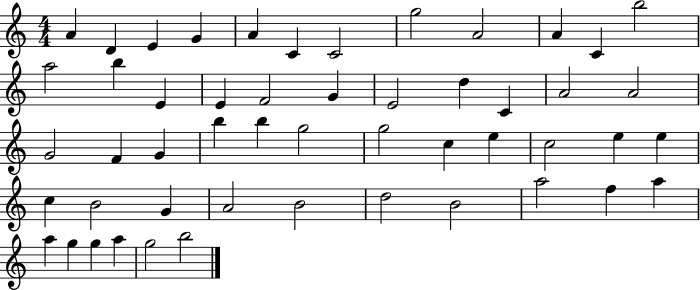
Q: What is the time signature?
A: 4/4